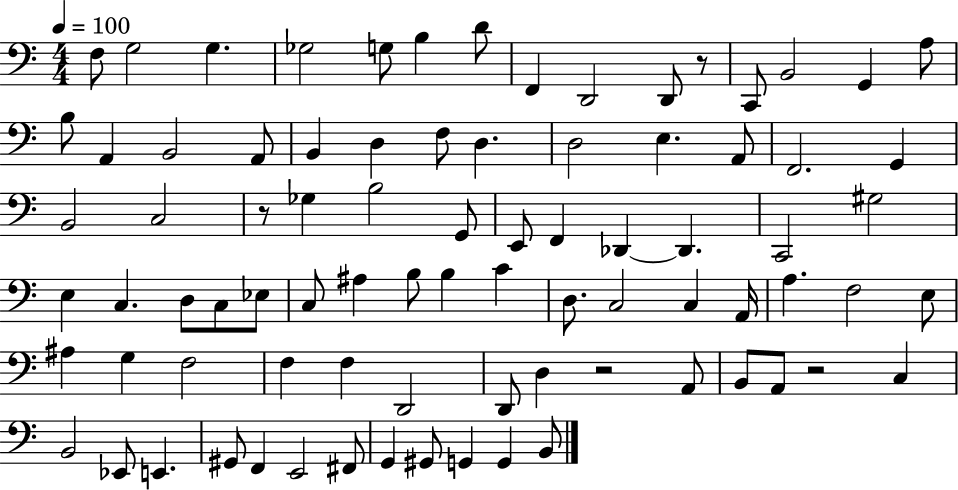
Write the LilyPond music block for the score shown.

{
  \clef bass
  \numericTimeSignature
  \time 4/4
  \key c \major
  \tempo 4 = 100
  f8 g2 g4. | ges2 g8 b4 d'8 | f,4 d,2 d,8 r8 | c,8 b,2 g,4 a8 | \break b8 a,4 b,2 a,8 | b,4 d4 f8 d4. | d2 e4. a,8 | f,2. g,4 | \break b,2 c2 | r8 ges4 b2 g,8 | e,8 f,4 des,4~ des,4. | c,2 gis2 | \break e4 c4. d8 c8 ees8 | c8 ais4 b8 b4 c'4 | d8. c2 c4 a,16 | a4. f2 e8 | \break ais4 g4 f2 | f4 f4 d,2 | d,8 d4 r2 a,8 | b,8 a,8 r2 c4 | \break b,2 ees,8 e,4. | gis,8 f,4 e,2 fis,8 | g,4 gis,8 g,4 g,4 b,8 | \bar "|."
}